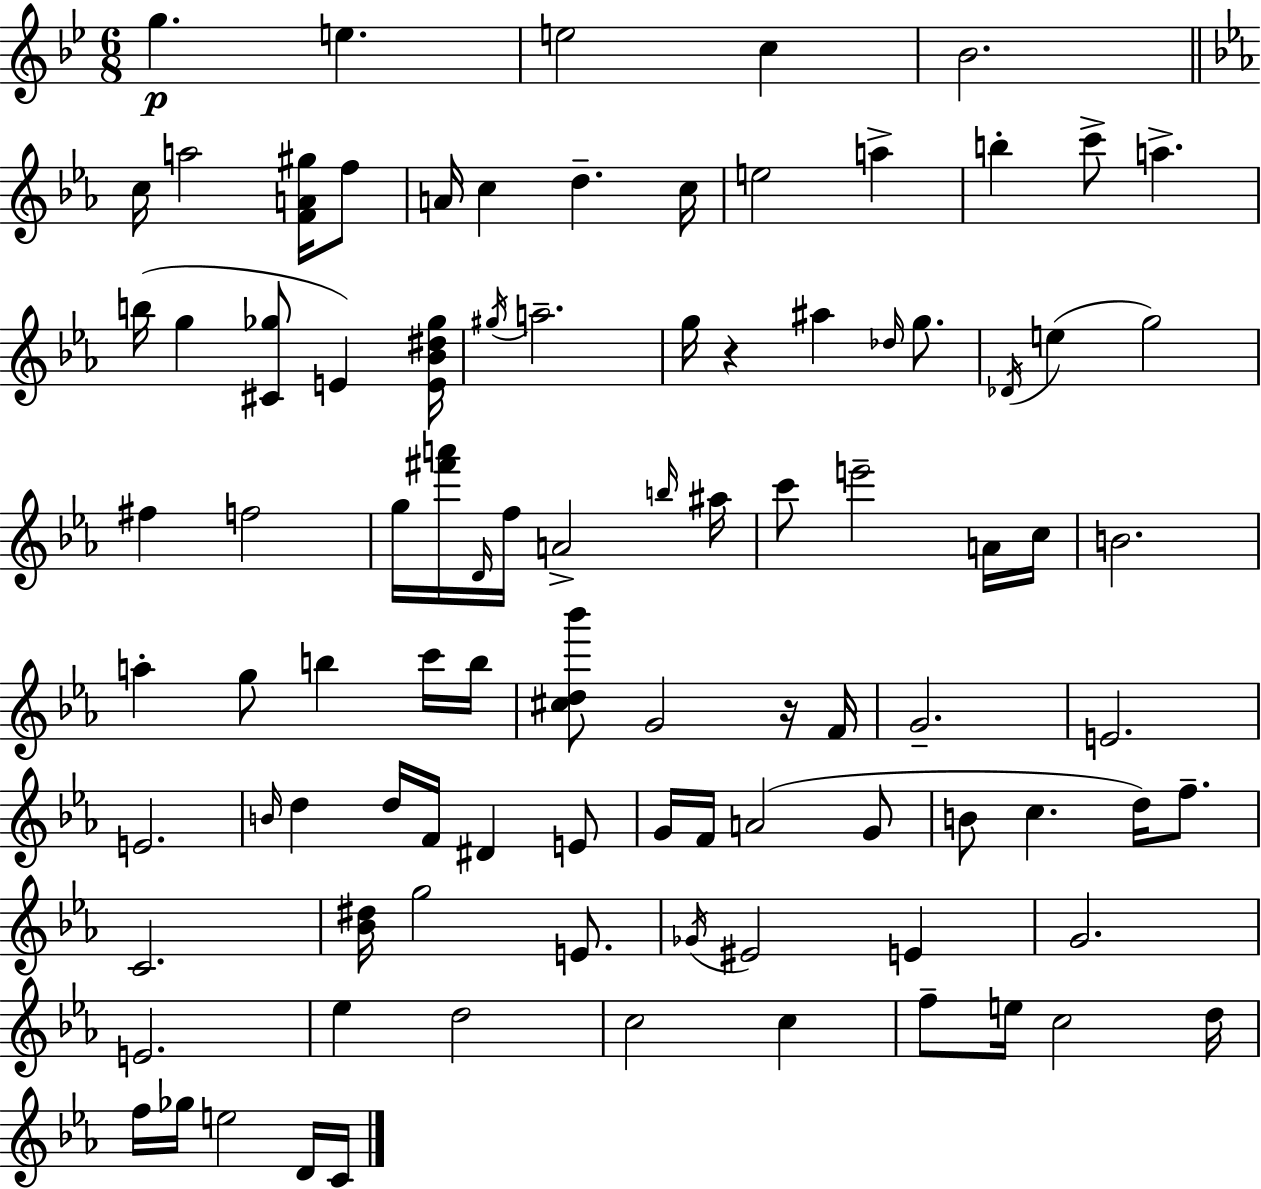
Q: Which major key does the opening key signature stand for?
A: Bb major